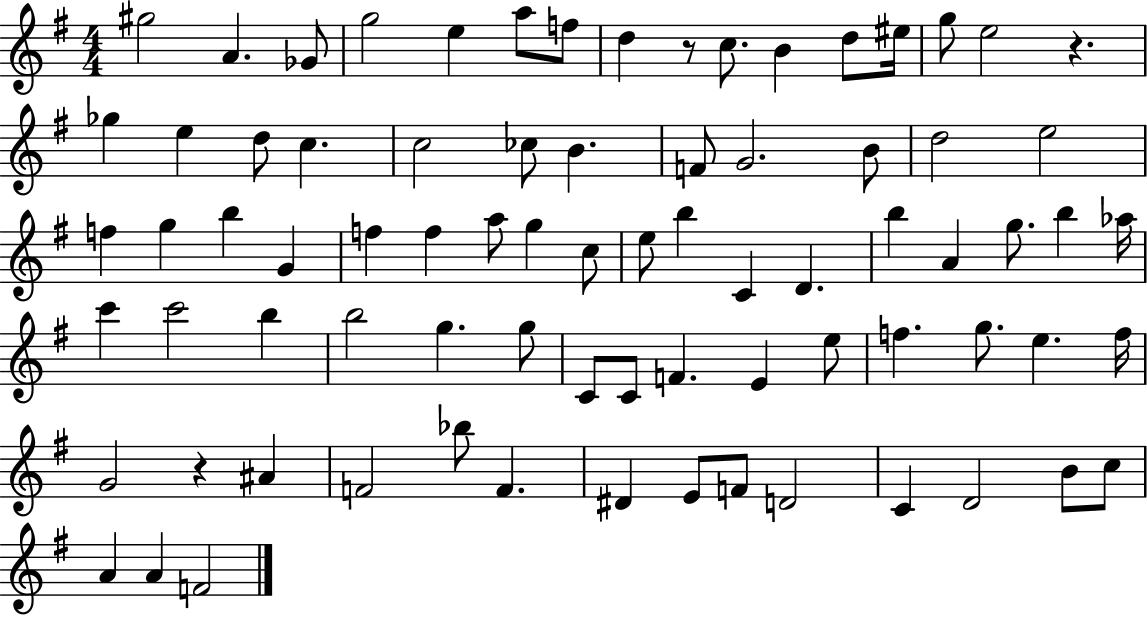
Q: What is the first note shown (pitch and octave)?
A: G#5